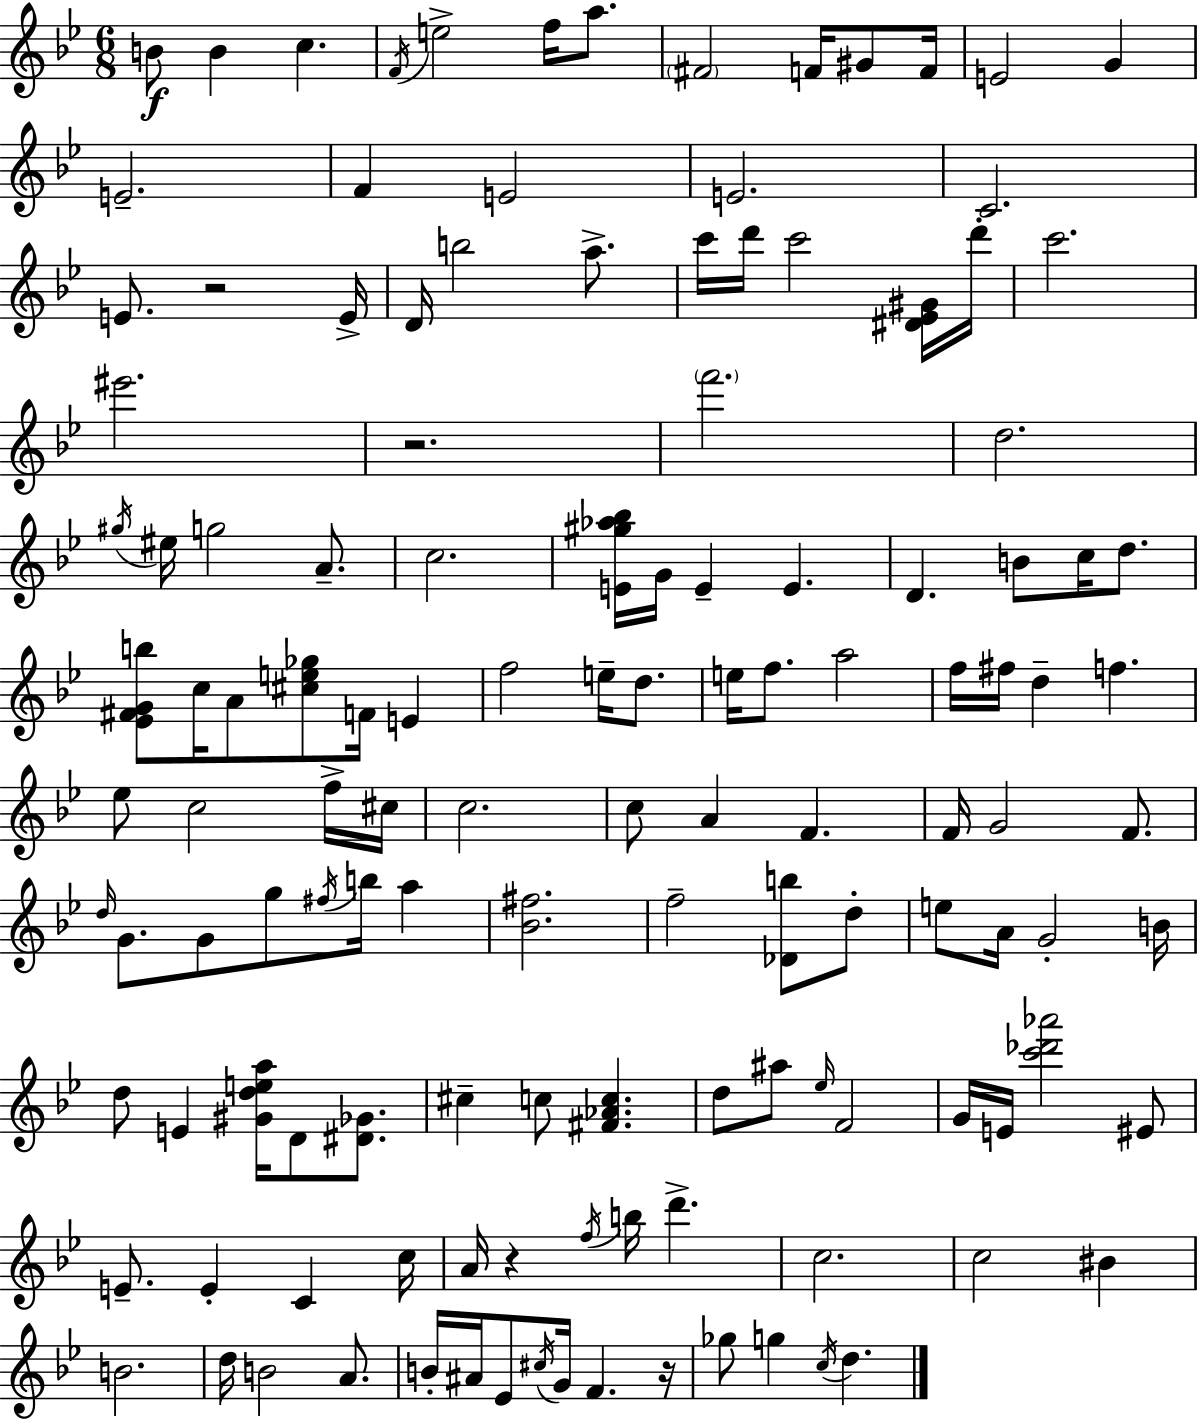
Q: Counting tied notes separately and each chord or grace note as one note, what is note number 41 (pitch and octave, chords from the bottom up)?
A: E4